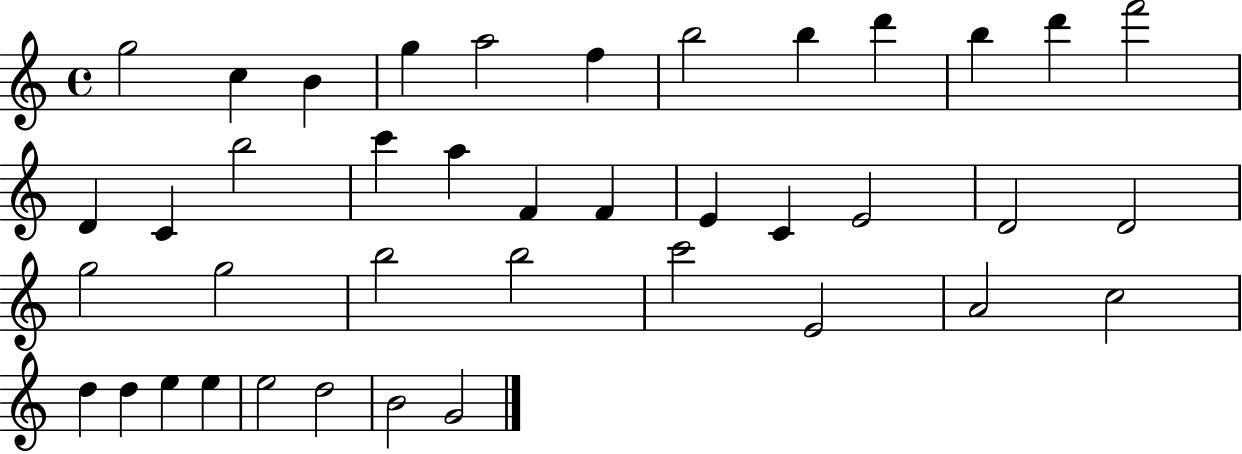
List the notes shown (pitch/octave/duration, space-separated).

G5/h C5/q B4/q G5/q A5/h F5/q B5/h B5/q D6/q B5/q D6/q F6/h D4/q C4/q B5/h C6/q A5/q F4/q F4/q E4/q C4/q E4/h D4/h D4/h G5/h G5/h B5/h B5/h C6/h E4/h A4/h C5/h D5/q D5/q E5/q E5/q E5/h D5/h B4/h G4/h